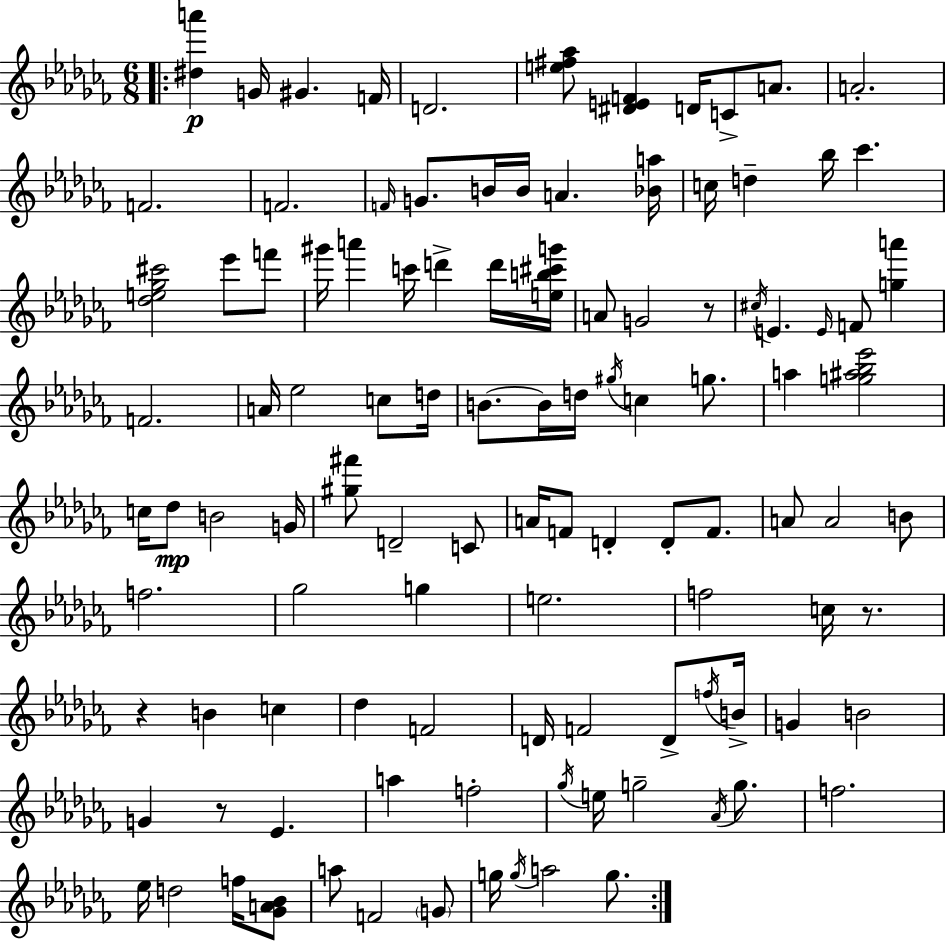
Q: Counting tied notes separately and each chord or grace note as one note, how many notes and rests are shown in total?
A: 109